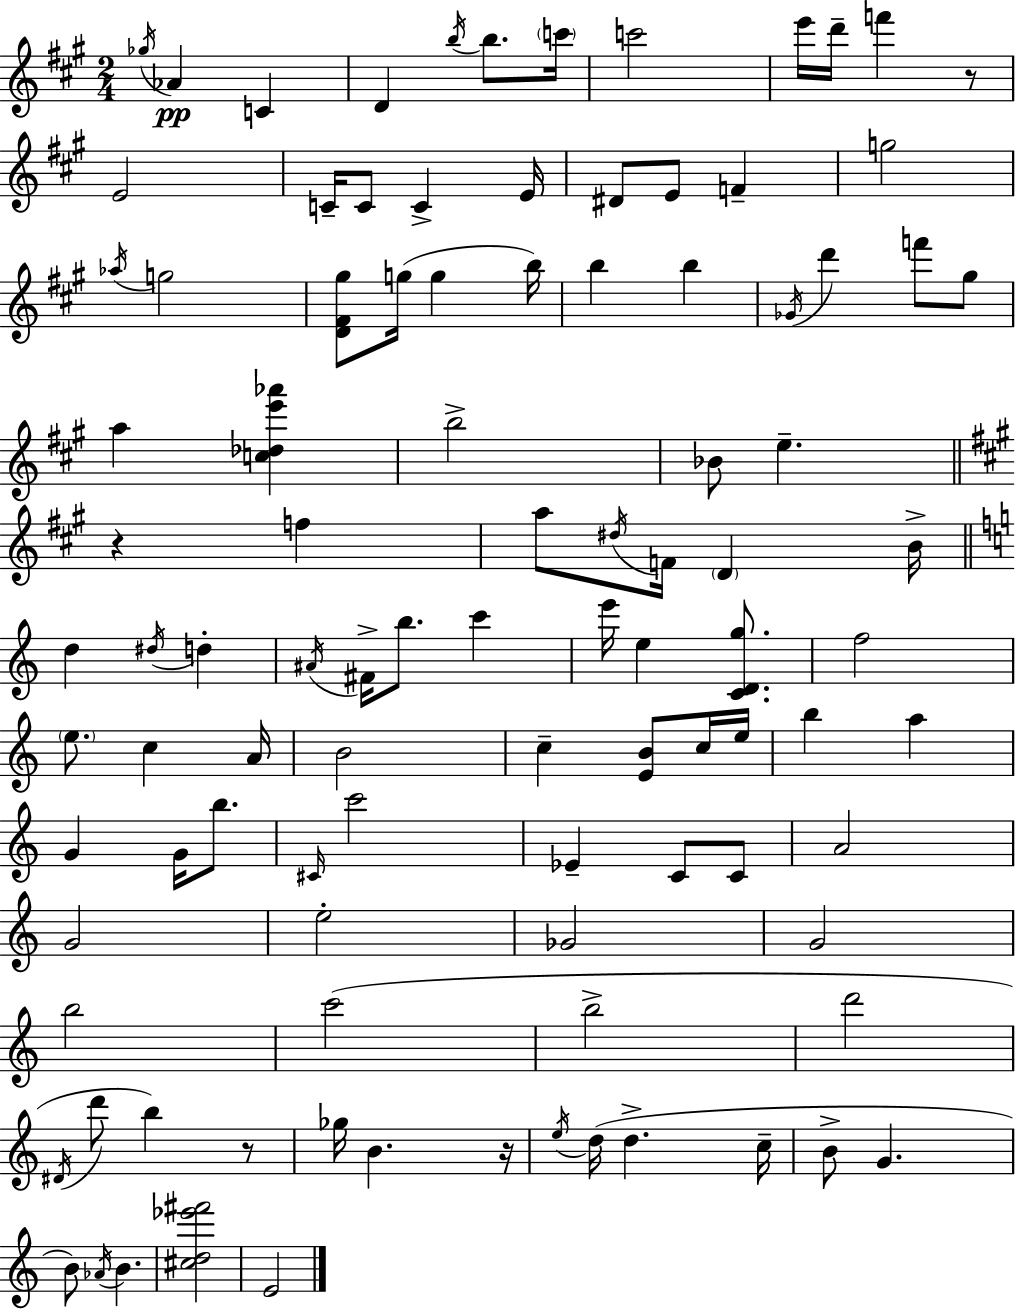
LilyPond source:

{
  \clef treble
  \numericTimeSignature
  \time 2/4
  \key a \major
  \acciaccatura { ges''16 }\pp aes'4 c'4 | d'4 \acciaccatura { b''16 } b''8. \parenthesize c'''16 | c'''2 | e'''16 d'''16-- f'''4 r8 | \break e'2 | c'16-- c'8 c'4-> e'16 | dis'8 e'8 f'4-- | g''2 | \break \acciaccatura { aes''16 } g''2 | <d' fis' gis''>8 g''16( g''4 b''16) | b''4 b''4 | \acciaccatura { ges'16 } d'''4 f'''8 gis''8 | \break a''4 <c'' des'' e''' aes'''>4 | b''2-> | bes'8 e''4.-- | \bar "||" \break \key a \major r4 f''4 | a''8 \acciaccatura { dis''16 } f'16 \parenthesize d'4 b'16-> | \bar "||" \break \key a \minor d''4 \acciaccatura { dis''16 } d''4-. | \acciaccatura { ais'16 } fis'16-> b''8. c'''4 | e'''16 e''4 <c' d' g''>8. | f''2 | \break \parenthesize e''8. c''4 a'16 | b'2 | c''4-- <e' b'>8 c''16 e''16 | b''4 a''4 | \break g'4 g'16 b''8. | \grace { cis'16 } c'''2 | ees'4-- c'8 c'8 | a'2 | \break g'2 | e''2-. | ges'2 | g'2 | \break b''2 | c'''2( | b''2-> | d'''2 | \break \acciaccatura { dis'16 } d'''8 b''4) r8 | ges''16 b'4. r16 | \acciaccatura { e''16 } d''16( d''4.-> c''16-- | b'8-> g'4. | \break b'8) \acciaccatura { aes'16 } b'4. | <cis'' d'' ees''' fis'''>2 | e'2 | \bar "|."
}